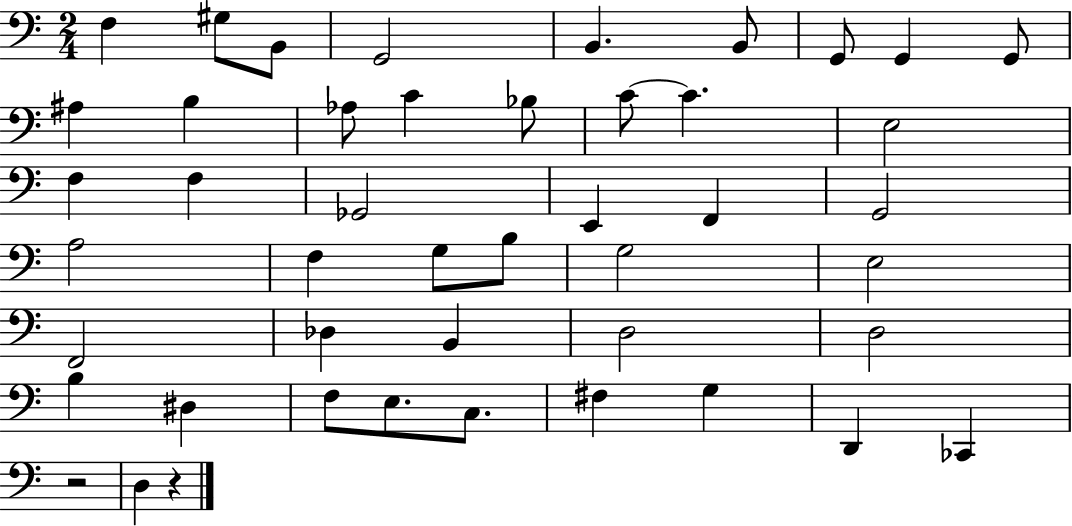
X:1
T:
M:2/4
L:1/8
K:C clef=bass
F,2 ^G, B,, | G,,4 | B,,3 B,, | G,, G,,2 G,, |
^A,2 B,2 | _A, C2 _B, | C- C3 | E,4 |
F,2 F,2 | _G,,4 | E,,2 F,,2 | G,,4 |
A,4 | F,2 G, B, | G,4 | E,4 |
F,,4 | _D,2 B,,2 | D,4 | D,4 |
B,2 ^D,2 | F, E,3/2 C,3/2 | ^F,2 G,2 | D,,2 _C,,2 |
z4 | D,2 z2 |]